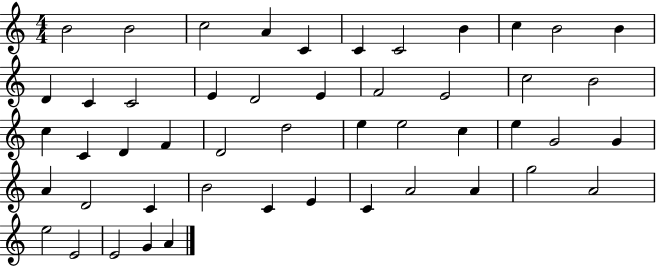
{
  \clef treble
  \numericTimeSignature
  \time 4/4
  \key c \major
  b'2 b'2 | c''2 a'4 c'4 | c'4 c'2 b'4 | c''4 b'2 b'4 | \break d'4 c'4 c'2 | e'4 d'2 e'4 | f'2 e'2 | c''2 b'2 | \break c''4 c'4 d'4 f'4 | d'2 d''2 | e''4 e''2 c''4 | e''4 g'2 g'4 | \break a'4 d'2 c'4 | b'2 c'4 e'4 | c'4 a'2 a'4 | g''2 a'2 | \break e''2 e'2 | e'2 g'4 a'4 | \bar "|."
}